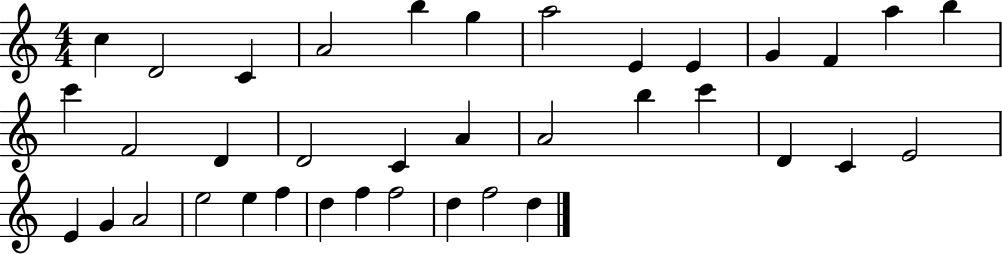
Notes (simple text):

C5/q D4/h C4/q A4/h B5/q G5/q A5/h E4/q E4/q G4/q F4/q A5/q B5/q C6/q F4/h D4/q D4/h C4/q A4/q A4/h B5/q C6/q D4/q C4/q E4/h E4/q G4/q A4/h E5/h E5/q F5/q D5/q F5/q F5/h D5/q F5/h D5/q